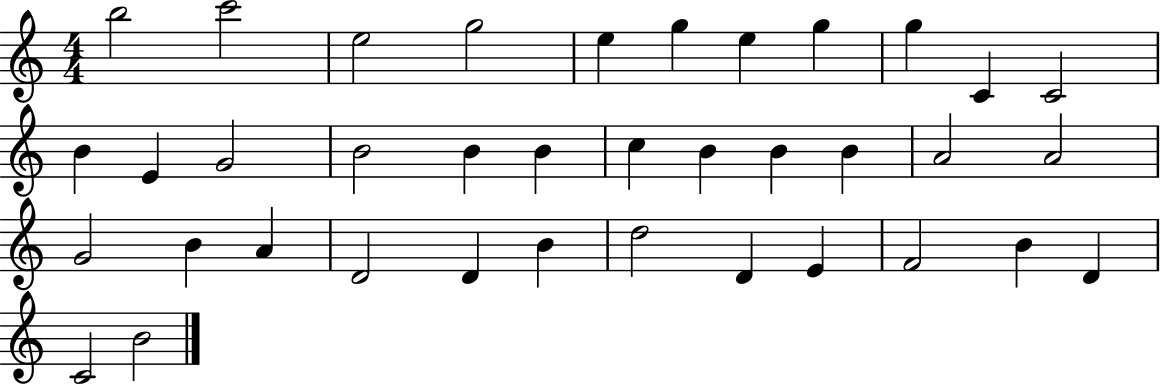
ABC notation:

X:1
T:
M:4/4
L:1/8
K:C
b4 c'4 | e4 g4 | e2 g2 e2 g2 | g2 C2 C4 |
B2 E2 G4 | B4 B2 B2 | c2 B2 B2 B2 | A4 A4 |
G4 B2 A2 | D4 D2 B2 | d4 D2 E2 | F4 B2 D2 |
C4 B4 |]